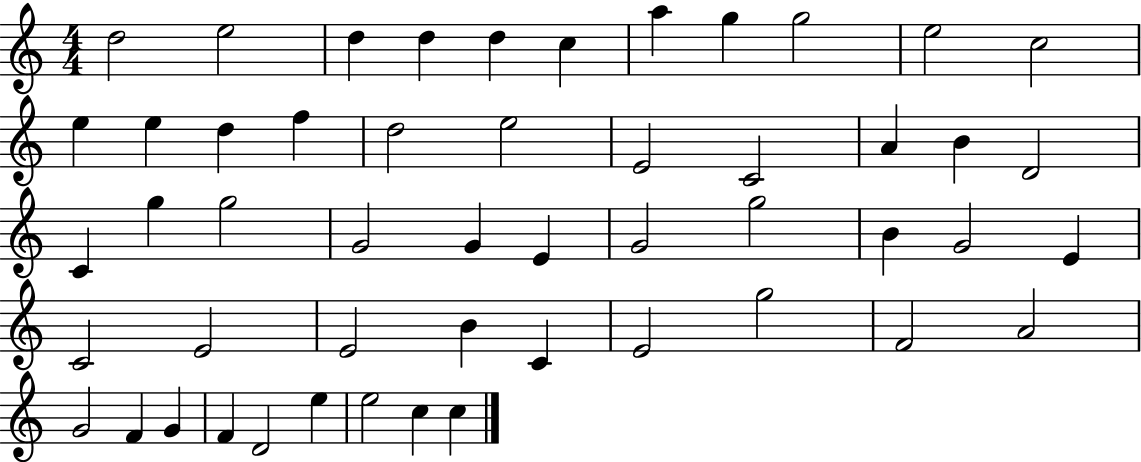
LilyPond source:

{
  \clef treble
  \numericTimeSignature
  \time 4/4
  \key c \major
  d''2 e''2 | d''4 d''4 d''4 c''4 | a''4 g''4 g''2 | e''2 c''2 | \break e''4 e''4 d''4 f''4 | d''2 e''2 | e'2 c'2 | a'4 b'4 d'2 | \break c'4 g''4 g''2 | g'2 g'4 e'4 | g'2 g''2 | b'4 g'2 e'4 | \break c'2 e'2 | e'2 b'4 c'4 | e'2 g''2 | f'2 a'2 | \break g'2 f'4 g'4 | f'4 d'2 e''4 | e''2 c''4 c''4 | \bar "|."
}